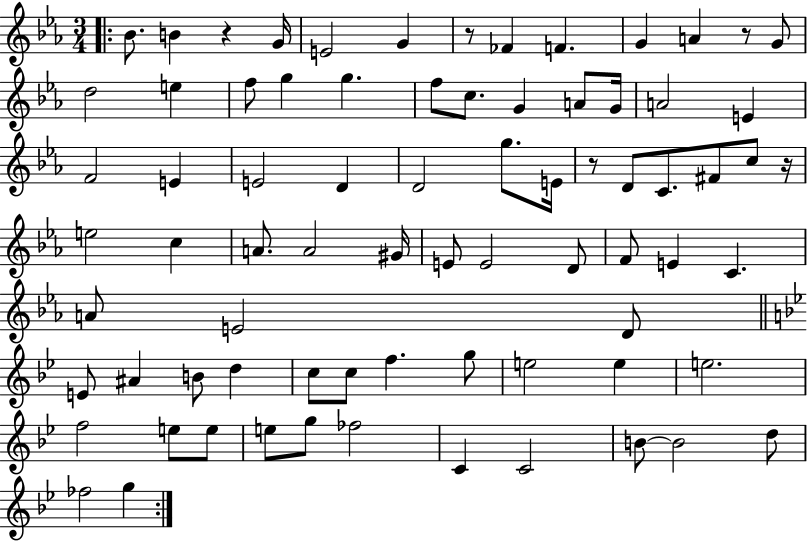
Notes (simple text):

Bb4/e. B4/q R/q G4/s E4/h G4/q R/e Fb4/q F4/q. G4/q A4/q R/e G4/e D5/h E5/q F5/e G5/q G5/q. F5/e C5/e. G4/q A4/e G4/s A4/h E4/q F4/h E4/q E4/h D4/q D4/h G5/e. E4/s R/e D4/e C4/e. F#4/e C5/e R/s E5/h C5/q A4/e. A4/h G#4/s E4/e E4/h D4/e F4/e E4/q C4/q. A4/e E4/h D4/e E4/e A#4/q B4/e D5/q C5/e C5/e F5/q. G5/e E5/h E5/q E5/h. F5/h E5/e E5/e E5/e G5/e Fb5/h C4/q C4/h B4/e B4/h D5/e Fb5/h G5/q